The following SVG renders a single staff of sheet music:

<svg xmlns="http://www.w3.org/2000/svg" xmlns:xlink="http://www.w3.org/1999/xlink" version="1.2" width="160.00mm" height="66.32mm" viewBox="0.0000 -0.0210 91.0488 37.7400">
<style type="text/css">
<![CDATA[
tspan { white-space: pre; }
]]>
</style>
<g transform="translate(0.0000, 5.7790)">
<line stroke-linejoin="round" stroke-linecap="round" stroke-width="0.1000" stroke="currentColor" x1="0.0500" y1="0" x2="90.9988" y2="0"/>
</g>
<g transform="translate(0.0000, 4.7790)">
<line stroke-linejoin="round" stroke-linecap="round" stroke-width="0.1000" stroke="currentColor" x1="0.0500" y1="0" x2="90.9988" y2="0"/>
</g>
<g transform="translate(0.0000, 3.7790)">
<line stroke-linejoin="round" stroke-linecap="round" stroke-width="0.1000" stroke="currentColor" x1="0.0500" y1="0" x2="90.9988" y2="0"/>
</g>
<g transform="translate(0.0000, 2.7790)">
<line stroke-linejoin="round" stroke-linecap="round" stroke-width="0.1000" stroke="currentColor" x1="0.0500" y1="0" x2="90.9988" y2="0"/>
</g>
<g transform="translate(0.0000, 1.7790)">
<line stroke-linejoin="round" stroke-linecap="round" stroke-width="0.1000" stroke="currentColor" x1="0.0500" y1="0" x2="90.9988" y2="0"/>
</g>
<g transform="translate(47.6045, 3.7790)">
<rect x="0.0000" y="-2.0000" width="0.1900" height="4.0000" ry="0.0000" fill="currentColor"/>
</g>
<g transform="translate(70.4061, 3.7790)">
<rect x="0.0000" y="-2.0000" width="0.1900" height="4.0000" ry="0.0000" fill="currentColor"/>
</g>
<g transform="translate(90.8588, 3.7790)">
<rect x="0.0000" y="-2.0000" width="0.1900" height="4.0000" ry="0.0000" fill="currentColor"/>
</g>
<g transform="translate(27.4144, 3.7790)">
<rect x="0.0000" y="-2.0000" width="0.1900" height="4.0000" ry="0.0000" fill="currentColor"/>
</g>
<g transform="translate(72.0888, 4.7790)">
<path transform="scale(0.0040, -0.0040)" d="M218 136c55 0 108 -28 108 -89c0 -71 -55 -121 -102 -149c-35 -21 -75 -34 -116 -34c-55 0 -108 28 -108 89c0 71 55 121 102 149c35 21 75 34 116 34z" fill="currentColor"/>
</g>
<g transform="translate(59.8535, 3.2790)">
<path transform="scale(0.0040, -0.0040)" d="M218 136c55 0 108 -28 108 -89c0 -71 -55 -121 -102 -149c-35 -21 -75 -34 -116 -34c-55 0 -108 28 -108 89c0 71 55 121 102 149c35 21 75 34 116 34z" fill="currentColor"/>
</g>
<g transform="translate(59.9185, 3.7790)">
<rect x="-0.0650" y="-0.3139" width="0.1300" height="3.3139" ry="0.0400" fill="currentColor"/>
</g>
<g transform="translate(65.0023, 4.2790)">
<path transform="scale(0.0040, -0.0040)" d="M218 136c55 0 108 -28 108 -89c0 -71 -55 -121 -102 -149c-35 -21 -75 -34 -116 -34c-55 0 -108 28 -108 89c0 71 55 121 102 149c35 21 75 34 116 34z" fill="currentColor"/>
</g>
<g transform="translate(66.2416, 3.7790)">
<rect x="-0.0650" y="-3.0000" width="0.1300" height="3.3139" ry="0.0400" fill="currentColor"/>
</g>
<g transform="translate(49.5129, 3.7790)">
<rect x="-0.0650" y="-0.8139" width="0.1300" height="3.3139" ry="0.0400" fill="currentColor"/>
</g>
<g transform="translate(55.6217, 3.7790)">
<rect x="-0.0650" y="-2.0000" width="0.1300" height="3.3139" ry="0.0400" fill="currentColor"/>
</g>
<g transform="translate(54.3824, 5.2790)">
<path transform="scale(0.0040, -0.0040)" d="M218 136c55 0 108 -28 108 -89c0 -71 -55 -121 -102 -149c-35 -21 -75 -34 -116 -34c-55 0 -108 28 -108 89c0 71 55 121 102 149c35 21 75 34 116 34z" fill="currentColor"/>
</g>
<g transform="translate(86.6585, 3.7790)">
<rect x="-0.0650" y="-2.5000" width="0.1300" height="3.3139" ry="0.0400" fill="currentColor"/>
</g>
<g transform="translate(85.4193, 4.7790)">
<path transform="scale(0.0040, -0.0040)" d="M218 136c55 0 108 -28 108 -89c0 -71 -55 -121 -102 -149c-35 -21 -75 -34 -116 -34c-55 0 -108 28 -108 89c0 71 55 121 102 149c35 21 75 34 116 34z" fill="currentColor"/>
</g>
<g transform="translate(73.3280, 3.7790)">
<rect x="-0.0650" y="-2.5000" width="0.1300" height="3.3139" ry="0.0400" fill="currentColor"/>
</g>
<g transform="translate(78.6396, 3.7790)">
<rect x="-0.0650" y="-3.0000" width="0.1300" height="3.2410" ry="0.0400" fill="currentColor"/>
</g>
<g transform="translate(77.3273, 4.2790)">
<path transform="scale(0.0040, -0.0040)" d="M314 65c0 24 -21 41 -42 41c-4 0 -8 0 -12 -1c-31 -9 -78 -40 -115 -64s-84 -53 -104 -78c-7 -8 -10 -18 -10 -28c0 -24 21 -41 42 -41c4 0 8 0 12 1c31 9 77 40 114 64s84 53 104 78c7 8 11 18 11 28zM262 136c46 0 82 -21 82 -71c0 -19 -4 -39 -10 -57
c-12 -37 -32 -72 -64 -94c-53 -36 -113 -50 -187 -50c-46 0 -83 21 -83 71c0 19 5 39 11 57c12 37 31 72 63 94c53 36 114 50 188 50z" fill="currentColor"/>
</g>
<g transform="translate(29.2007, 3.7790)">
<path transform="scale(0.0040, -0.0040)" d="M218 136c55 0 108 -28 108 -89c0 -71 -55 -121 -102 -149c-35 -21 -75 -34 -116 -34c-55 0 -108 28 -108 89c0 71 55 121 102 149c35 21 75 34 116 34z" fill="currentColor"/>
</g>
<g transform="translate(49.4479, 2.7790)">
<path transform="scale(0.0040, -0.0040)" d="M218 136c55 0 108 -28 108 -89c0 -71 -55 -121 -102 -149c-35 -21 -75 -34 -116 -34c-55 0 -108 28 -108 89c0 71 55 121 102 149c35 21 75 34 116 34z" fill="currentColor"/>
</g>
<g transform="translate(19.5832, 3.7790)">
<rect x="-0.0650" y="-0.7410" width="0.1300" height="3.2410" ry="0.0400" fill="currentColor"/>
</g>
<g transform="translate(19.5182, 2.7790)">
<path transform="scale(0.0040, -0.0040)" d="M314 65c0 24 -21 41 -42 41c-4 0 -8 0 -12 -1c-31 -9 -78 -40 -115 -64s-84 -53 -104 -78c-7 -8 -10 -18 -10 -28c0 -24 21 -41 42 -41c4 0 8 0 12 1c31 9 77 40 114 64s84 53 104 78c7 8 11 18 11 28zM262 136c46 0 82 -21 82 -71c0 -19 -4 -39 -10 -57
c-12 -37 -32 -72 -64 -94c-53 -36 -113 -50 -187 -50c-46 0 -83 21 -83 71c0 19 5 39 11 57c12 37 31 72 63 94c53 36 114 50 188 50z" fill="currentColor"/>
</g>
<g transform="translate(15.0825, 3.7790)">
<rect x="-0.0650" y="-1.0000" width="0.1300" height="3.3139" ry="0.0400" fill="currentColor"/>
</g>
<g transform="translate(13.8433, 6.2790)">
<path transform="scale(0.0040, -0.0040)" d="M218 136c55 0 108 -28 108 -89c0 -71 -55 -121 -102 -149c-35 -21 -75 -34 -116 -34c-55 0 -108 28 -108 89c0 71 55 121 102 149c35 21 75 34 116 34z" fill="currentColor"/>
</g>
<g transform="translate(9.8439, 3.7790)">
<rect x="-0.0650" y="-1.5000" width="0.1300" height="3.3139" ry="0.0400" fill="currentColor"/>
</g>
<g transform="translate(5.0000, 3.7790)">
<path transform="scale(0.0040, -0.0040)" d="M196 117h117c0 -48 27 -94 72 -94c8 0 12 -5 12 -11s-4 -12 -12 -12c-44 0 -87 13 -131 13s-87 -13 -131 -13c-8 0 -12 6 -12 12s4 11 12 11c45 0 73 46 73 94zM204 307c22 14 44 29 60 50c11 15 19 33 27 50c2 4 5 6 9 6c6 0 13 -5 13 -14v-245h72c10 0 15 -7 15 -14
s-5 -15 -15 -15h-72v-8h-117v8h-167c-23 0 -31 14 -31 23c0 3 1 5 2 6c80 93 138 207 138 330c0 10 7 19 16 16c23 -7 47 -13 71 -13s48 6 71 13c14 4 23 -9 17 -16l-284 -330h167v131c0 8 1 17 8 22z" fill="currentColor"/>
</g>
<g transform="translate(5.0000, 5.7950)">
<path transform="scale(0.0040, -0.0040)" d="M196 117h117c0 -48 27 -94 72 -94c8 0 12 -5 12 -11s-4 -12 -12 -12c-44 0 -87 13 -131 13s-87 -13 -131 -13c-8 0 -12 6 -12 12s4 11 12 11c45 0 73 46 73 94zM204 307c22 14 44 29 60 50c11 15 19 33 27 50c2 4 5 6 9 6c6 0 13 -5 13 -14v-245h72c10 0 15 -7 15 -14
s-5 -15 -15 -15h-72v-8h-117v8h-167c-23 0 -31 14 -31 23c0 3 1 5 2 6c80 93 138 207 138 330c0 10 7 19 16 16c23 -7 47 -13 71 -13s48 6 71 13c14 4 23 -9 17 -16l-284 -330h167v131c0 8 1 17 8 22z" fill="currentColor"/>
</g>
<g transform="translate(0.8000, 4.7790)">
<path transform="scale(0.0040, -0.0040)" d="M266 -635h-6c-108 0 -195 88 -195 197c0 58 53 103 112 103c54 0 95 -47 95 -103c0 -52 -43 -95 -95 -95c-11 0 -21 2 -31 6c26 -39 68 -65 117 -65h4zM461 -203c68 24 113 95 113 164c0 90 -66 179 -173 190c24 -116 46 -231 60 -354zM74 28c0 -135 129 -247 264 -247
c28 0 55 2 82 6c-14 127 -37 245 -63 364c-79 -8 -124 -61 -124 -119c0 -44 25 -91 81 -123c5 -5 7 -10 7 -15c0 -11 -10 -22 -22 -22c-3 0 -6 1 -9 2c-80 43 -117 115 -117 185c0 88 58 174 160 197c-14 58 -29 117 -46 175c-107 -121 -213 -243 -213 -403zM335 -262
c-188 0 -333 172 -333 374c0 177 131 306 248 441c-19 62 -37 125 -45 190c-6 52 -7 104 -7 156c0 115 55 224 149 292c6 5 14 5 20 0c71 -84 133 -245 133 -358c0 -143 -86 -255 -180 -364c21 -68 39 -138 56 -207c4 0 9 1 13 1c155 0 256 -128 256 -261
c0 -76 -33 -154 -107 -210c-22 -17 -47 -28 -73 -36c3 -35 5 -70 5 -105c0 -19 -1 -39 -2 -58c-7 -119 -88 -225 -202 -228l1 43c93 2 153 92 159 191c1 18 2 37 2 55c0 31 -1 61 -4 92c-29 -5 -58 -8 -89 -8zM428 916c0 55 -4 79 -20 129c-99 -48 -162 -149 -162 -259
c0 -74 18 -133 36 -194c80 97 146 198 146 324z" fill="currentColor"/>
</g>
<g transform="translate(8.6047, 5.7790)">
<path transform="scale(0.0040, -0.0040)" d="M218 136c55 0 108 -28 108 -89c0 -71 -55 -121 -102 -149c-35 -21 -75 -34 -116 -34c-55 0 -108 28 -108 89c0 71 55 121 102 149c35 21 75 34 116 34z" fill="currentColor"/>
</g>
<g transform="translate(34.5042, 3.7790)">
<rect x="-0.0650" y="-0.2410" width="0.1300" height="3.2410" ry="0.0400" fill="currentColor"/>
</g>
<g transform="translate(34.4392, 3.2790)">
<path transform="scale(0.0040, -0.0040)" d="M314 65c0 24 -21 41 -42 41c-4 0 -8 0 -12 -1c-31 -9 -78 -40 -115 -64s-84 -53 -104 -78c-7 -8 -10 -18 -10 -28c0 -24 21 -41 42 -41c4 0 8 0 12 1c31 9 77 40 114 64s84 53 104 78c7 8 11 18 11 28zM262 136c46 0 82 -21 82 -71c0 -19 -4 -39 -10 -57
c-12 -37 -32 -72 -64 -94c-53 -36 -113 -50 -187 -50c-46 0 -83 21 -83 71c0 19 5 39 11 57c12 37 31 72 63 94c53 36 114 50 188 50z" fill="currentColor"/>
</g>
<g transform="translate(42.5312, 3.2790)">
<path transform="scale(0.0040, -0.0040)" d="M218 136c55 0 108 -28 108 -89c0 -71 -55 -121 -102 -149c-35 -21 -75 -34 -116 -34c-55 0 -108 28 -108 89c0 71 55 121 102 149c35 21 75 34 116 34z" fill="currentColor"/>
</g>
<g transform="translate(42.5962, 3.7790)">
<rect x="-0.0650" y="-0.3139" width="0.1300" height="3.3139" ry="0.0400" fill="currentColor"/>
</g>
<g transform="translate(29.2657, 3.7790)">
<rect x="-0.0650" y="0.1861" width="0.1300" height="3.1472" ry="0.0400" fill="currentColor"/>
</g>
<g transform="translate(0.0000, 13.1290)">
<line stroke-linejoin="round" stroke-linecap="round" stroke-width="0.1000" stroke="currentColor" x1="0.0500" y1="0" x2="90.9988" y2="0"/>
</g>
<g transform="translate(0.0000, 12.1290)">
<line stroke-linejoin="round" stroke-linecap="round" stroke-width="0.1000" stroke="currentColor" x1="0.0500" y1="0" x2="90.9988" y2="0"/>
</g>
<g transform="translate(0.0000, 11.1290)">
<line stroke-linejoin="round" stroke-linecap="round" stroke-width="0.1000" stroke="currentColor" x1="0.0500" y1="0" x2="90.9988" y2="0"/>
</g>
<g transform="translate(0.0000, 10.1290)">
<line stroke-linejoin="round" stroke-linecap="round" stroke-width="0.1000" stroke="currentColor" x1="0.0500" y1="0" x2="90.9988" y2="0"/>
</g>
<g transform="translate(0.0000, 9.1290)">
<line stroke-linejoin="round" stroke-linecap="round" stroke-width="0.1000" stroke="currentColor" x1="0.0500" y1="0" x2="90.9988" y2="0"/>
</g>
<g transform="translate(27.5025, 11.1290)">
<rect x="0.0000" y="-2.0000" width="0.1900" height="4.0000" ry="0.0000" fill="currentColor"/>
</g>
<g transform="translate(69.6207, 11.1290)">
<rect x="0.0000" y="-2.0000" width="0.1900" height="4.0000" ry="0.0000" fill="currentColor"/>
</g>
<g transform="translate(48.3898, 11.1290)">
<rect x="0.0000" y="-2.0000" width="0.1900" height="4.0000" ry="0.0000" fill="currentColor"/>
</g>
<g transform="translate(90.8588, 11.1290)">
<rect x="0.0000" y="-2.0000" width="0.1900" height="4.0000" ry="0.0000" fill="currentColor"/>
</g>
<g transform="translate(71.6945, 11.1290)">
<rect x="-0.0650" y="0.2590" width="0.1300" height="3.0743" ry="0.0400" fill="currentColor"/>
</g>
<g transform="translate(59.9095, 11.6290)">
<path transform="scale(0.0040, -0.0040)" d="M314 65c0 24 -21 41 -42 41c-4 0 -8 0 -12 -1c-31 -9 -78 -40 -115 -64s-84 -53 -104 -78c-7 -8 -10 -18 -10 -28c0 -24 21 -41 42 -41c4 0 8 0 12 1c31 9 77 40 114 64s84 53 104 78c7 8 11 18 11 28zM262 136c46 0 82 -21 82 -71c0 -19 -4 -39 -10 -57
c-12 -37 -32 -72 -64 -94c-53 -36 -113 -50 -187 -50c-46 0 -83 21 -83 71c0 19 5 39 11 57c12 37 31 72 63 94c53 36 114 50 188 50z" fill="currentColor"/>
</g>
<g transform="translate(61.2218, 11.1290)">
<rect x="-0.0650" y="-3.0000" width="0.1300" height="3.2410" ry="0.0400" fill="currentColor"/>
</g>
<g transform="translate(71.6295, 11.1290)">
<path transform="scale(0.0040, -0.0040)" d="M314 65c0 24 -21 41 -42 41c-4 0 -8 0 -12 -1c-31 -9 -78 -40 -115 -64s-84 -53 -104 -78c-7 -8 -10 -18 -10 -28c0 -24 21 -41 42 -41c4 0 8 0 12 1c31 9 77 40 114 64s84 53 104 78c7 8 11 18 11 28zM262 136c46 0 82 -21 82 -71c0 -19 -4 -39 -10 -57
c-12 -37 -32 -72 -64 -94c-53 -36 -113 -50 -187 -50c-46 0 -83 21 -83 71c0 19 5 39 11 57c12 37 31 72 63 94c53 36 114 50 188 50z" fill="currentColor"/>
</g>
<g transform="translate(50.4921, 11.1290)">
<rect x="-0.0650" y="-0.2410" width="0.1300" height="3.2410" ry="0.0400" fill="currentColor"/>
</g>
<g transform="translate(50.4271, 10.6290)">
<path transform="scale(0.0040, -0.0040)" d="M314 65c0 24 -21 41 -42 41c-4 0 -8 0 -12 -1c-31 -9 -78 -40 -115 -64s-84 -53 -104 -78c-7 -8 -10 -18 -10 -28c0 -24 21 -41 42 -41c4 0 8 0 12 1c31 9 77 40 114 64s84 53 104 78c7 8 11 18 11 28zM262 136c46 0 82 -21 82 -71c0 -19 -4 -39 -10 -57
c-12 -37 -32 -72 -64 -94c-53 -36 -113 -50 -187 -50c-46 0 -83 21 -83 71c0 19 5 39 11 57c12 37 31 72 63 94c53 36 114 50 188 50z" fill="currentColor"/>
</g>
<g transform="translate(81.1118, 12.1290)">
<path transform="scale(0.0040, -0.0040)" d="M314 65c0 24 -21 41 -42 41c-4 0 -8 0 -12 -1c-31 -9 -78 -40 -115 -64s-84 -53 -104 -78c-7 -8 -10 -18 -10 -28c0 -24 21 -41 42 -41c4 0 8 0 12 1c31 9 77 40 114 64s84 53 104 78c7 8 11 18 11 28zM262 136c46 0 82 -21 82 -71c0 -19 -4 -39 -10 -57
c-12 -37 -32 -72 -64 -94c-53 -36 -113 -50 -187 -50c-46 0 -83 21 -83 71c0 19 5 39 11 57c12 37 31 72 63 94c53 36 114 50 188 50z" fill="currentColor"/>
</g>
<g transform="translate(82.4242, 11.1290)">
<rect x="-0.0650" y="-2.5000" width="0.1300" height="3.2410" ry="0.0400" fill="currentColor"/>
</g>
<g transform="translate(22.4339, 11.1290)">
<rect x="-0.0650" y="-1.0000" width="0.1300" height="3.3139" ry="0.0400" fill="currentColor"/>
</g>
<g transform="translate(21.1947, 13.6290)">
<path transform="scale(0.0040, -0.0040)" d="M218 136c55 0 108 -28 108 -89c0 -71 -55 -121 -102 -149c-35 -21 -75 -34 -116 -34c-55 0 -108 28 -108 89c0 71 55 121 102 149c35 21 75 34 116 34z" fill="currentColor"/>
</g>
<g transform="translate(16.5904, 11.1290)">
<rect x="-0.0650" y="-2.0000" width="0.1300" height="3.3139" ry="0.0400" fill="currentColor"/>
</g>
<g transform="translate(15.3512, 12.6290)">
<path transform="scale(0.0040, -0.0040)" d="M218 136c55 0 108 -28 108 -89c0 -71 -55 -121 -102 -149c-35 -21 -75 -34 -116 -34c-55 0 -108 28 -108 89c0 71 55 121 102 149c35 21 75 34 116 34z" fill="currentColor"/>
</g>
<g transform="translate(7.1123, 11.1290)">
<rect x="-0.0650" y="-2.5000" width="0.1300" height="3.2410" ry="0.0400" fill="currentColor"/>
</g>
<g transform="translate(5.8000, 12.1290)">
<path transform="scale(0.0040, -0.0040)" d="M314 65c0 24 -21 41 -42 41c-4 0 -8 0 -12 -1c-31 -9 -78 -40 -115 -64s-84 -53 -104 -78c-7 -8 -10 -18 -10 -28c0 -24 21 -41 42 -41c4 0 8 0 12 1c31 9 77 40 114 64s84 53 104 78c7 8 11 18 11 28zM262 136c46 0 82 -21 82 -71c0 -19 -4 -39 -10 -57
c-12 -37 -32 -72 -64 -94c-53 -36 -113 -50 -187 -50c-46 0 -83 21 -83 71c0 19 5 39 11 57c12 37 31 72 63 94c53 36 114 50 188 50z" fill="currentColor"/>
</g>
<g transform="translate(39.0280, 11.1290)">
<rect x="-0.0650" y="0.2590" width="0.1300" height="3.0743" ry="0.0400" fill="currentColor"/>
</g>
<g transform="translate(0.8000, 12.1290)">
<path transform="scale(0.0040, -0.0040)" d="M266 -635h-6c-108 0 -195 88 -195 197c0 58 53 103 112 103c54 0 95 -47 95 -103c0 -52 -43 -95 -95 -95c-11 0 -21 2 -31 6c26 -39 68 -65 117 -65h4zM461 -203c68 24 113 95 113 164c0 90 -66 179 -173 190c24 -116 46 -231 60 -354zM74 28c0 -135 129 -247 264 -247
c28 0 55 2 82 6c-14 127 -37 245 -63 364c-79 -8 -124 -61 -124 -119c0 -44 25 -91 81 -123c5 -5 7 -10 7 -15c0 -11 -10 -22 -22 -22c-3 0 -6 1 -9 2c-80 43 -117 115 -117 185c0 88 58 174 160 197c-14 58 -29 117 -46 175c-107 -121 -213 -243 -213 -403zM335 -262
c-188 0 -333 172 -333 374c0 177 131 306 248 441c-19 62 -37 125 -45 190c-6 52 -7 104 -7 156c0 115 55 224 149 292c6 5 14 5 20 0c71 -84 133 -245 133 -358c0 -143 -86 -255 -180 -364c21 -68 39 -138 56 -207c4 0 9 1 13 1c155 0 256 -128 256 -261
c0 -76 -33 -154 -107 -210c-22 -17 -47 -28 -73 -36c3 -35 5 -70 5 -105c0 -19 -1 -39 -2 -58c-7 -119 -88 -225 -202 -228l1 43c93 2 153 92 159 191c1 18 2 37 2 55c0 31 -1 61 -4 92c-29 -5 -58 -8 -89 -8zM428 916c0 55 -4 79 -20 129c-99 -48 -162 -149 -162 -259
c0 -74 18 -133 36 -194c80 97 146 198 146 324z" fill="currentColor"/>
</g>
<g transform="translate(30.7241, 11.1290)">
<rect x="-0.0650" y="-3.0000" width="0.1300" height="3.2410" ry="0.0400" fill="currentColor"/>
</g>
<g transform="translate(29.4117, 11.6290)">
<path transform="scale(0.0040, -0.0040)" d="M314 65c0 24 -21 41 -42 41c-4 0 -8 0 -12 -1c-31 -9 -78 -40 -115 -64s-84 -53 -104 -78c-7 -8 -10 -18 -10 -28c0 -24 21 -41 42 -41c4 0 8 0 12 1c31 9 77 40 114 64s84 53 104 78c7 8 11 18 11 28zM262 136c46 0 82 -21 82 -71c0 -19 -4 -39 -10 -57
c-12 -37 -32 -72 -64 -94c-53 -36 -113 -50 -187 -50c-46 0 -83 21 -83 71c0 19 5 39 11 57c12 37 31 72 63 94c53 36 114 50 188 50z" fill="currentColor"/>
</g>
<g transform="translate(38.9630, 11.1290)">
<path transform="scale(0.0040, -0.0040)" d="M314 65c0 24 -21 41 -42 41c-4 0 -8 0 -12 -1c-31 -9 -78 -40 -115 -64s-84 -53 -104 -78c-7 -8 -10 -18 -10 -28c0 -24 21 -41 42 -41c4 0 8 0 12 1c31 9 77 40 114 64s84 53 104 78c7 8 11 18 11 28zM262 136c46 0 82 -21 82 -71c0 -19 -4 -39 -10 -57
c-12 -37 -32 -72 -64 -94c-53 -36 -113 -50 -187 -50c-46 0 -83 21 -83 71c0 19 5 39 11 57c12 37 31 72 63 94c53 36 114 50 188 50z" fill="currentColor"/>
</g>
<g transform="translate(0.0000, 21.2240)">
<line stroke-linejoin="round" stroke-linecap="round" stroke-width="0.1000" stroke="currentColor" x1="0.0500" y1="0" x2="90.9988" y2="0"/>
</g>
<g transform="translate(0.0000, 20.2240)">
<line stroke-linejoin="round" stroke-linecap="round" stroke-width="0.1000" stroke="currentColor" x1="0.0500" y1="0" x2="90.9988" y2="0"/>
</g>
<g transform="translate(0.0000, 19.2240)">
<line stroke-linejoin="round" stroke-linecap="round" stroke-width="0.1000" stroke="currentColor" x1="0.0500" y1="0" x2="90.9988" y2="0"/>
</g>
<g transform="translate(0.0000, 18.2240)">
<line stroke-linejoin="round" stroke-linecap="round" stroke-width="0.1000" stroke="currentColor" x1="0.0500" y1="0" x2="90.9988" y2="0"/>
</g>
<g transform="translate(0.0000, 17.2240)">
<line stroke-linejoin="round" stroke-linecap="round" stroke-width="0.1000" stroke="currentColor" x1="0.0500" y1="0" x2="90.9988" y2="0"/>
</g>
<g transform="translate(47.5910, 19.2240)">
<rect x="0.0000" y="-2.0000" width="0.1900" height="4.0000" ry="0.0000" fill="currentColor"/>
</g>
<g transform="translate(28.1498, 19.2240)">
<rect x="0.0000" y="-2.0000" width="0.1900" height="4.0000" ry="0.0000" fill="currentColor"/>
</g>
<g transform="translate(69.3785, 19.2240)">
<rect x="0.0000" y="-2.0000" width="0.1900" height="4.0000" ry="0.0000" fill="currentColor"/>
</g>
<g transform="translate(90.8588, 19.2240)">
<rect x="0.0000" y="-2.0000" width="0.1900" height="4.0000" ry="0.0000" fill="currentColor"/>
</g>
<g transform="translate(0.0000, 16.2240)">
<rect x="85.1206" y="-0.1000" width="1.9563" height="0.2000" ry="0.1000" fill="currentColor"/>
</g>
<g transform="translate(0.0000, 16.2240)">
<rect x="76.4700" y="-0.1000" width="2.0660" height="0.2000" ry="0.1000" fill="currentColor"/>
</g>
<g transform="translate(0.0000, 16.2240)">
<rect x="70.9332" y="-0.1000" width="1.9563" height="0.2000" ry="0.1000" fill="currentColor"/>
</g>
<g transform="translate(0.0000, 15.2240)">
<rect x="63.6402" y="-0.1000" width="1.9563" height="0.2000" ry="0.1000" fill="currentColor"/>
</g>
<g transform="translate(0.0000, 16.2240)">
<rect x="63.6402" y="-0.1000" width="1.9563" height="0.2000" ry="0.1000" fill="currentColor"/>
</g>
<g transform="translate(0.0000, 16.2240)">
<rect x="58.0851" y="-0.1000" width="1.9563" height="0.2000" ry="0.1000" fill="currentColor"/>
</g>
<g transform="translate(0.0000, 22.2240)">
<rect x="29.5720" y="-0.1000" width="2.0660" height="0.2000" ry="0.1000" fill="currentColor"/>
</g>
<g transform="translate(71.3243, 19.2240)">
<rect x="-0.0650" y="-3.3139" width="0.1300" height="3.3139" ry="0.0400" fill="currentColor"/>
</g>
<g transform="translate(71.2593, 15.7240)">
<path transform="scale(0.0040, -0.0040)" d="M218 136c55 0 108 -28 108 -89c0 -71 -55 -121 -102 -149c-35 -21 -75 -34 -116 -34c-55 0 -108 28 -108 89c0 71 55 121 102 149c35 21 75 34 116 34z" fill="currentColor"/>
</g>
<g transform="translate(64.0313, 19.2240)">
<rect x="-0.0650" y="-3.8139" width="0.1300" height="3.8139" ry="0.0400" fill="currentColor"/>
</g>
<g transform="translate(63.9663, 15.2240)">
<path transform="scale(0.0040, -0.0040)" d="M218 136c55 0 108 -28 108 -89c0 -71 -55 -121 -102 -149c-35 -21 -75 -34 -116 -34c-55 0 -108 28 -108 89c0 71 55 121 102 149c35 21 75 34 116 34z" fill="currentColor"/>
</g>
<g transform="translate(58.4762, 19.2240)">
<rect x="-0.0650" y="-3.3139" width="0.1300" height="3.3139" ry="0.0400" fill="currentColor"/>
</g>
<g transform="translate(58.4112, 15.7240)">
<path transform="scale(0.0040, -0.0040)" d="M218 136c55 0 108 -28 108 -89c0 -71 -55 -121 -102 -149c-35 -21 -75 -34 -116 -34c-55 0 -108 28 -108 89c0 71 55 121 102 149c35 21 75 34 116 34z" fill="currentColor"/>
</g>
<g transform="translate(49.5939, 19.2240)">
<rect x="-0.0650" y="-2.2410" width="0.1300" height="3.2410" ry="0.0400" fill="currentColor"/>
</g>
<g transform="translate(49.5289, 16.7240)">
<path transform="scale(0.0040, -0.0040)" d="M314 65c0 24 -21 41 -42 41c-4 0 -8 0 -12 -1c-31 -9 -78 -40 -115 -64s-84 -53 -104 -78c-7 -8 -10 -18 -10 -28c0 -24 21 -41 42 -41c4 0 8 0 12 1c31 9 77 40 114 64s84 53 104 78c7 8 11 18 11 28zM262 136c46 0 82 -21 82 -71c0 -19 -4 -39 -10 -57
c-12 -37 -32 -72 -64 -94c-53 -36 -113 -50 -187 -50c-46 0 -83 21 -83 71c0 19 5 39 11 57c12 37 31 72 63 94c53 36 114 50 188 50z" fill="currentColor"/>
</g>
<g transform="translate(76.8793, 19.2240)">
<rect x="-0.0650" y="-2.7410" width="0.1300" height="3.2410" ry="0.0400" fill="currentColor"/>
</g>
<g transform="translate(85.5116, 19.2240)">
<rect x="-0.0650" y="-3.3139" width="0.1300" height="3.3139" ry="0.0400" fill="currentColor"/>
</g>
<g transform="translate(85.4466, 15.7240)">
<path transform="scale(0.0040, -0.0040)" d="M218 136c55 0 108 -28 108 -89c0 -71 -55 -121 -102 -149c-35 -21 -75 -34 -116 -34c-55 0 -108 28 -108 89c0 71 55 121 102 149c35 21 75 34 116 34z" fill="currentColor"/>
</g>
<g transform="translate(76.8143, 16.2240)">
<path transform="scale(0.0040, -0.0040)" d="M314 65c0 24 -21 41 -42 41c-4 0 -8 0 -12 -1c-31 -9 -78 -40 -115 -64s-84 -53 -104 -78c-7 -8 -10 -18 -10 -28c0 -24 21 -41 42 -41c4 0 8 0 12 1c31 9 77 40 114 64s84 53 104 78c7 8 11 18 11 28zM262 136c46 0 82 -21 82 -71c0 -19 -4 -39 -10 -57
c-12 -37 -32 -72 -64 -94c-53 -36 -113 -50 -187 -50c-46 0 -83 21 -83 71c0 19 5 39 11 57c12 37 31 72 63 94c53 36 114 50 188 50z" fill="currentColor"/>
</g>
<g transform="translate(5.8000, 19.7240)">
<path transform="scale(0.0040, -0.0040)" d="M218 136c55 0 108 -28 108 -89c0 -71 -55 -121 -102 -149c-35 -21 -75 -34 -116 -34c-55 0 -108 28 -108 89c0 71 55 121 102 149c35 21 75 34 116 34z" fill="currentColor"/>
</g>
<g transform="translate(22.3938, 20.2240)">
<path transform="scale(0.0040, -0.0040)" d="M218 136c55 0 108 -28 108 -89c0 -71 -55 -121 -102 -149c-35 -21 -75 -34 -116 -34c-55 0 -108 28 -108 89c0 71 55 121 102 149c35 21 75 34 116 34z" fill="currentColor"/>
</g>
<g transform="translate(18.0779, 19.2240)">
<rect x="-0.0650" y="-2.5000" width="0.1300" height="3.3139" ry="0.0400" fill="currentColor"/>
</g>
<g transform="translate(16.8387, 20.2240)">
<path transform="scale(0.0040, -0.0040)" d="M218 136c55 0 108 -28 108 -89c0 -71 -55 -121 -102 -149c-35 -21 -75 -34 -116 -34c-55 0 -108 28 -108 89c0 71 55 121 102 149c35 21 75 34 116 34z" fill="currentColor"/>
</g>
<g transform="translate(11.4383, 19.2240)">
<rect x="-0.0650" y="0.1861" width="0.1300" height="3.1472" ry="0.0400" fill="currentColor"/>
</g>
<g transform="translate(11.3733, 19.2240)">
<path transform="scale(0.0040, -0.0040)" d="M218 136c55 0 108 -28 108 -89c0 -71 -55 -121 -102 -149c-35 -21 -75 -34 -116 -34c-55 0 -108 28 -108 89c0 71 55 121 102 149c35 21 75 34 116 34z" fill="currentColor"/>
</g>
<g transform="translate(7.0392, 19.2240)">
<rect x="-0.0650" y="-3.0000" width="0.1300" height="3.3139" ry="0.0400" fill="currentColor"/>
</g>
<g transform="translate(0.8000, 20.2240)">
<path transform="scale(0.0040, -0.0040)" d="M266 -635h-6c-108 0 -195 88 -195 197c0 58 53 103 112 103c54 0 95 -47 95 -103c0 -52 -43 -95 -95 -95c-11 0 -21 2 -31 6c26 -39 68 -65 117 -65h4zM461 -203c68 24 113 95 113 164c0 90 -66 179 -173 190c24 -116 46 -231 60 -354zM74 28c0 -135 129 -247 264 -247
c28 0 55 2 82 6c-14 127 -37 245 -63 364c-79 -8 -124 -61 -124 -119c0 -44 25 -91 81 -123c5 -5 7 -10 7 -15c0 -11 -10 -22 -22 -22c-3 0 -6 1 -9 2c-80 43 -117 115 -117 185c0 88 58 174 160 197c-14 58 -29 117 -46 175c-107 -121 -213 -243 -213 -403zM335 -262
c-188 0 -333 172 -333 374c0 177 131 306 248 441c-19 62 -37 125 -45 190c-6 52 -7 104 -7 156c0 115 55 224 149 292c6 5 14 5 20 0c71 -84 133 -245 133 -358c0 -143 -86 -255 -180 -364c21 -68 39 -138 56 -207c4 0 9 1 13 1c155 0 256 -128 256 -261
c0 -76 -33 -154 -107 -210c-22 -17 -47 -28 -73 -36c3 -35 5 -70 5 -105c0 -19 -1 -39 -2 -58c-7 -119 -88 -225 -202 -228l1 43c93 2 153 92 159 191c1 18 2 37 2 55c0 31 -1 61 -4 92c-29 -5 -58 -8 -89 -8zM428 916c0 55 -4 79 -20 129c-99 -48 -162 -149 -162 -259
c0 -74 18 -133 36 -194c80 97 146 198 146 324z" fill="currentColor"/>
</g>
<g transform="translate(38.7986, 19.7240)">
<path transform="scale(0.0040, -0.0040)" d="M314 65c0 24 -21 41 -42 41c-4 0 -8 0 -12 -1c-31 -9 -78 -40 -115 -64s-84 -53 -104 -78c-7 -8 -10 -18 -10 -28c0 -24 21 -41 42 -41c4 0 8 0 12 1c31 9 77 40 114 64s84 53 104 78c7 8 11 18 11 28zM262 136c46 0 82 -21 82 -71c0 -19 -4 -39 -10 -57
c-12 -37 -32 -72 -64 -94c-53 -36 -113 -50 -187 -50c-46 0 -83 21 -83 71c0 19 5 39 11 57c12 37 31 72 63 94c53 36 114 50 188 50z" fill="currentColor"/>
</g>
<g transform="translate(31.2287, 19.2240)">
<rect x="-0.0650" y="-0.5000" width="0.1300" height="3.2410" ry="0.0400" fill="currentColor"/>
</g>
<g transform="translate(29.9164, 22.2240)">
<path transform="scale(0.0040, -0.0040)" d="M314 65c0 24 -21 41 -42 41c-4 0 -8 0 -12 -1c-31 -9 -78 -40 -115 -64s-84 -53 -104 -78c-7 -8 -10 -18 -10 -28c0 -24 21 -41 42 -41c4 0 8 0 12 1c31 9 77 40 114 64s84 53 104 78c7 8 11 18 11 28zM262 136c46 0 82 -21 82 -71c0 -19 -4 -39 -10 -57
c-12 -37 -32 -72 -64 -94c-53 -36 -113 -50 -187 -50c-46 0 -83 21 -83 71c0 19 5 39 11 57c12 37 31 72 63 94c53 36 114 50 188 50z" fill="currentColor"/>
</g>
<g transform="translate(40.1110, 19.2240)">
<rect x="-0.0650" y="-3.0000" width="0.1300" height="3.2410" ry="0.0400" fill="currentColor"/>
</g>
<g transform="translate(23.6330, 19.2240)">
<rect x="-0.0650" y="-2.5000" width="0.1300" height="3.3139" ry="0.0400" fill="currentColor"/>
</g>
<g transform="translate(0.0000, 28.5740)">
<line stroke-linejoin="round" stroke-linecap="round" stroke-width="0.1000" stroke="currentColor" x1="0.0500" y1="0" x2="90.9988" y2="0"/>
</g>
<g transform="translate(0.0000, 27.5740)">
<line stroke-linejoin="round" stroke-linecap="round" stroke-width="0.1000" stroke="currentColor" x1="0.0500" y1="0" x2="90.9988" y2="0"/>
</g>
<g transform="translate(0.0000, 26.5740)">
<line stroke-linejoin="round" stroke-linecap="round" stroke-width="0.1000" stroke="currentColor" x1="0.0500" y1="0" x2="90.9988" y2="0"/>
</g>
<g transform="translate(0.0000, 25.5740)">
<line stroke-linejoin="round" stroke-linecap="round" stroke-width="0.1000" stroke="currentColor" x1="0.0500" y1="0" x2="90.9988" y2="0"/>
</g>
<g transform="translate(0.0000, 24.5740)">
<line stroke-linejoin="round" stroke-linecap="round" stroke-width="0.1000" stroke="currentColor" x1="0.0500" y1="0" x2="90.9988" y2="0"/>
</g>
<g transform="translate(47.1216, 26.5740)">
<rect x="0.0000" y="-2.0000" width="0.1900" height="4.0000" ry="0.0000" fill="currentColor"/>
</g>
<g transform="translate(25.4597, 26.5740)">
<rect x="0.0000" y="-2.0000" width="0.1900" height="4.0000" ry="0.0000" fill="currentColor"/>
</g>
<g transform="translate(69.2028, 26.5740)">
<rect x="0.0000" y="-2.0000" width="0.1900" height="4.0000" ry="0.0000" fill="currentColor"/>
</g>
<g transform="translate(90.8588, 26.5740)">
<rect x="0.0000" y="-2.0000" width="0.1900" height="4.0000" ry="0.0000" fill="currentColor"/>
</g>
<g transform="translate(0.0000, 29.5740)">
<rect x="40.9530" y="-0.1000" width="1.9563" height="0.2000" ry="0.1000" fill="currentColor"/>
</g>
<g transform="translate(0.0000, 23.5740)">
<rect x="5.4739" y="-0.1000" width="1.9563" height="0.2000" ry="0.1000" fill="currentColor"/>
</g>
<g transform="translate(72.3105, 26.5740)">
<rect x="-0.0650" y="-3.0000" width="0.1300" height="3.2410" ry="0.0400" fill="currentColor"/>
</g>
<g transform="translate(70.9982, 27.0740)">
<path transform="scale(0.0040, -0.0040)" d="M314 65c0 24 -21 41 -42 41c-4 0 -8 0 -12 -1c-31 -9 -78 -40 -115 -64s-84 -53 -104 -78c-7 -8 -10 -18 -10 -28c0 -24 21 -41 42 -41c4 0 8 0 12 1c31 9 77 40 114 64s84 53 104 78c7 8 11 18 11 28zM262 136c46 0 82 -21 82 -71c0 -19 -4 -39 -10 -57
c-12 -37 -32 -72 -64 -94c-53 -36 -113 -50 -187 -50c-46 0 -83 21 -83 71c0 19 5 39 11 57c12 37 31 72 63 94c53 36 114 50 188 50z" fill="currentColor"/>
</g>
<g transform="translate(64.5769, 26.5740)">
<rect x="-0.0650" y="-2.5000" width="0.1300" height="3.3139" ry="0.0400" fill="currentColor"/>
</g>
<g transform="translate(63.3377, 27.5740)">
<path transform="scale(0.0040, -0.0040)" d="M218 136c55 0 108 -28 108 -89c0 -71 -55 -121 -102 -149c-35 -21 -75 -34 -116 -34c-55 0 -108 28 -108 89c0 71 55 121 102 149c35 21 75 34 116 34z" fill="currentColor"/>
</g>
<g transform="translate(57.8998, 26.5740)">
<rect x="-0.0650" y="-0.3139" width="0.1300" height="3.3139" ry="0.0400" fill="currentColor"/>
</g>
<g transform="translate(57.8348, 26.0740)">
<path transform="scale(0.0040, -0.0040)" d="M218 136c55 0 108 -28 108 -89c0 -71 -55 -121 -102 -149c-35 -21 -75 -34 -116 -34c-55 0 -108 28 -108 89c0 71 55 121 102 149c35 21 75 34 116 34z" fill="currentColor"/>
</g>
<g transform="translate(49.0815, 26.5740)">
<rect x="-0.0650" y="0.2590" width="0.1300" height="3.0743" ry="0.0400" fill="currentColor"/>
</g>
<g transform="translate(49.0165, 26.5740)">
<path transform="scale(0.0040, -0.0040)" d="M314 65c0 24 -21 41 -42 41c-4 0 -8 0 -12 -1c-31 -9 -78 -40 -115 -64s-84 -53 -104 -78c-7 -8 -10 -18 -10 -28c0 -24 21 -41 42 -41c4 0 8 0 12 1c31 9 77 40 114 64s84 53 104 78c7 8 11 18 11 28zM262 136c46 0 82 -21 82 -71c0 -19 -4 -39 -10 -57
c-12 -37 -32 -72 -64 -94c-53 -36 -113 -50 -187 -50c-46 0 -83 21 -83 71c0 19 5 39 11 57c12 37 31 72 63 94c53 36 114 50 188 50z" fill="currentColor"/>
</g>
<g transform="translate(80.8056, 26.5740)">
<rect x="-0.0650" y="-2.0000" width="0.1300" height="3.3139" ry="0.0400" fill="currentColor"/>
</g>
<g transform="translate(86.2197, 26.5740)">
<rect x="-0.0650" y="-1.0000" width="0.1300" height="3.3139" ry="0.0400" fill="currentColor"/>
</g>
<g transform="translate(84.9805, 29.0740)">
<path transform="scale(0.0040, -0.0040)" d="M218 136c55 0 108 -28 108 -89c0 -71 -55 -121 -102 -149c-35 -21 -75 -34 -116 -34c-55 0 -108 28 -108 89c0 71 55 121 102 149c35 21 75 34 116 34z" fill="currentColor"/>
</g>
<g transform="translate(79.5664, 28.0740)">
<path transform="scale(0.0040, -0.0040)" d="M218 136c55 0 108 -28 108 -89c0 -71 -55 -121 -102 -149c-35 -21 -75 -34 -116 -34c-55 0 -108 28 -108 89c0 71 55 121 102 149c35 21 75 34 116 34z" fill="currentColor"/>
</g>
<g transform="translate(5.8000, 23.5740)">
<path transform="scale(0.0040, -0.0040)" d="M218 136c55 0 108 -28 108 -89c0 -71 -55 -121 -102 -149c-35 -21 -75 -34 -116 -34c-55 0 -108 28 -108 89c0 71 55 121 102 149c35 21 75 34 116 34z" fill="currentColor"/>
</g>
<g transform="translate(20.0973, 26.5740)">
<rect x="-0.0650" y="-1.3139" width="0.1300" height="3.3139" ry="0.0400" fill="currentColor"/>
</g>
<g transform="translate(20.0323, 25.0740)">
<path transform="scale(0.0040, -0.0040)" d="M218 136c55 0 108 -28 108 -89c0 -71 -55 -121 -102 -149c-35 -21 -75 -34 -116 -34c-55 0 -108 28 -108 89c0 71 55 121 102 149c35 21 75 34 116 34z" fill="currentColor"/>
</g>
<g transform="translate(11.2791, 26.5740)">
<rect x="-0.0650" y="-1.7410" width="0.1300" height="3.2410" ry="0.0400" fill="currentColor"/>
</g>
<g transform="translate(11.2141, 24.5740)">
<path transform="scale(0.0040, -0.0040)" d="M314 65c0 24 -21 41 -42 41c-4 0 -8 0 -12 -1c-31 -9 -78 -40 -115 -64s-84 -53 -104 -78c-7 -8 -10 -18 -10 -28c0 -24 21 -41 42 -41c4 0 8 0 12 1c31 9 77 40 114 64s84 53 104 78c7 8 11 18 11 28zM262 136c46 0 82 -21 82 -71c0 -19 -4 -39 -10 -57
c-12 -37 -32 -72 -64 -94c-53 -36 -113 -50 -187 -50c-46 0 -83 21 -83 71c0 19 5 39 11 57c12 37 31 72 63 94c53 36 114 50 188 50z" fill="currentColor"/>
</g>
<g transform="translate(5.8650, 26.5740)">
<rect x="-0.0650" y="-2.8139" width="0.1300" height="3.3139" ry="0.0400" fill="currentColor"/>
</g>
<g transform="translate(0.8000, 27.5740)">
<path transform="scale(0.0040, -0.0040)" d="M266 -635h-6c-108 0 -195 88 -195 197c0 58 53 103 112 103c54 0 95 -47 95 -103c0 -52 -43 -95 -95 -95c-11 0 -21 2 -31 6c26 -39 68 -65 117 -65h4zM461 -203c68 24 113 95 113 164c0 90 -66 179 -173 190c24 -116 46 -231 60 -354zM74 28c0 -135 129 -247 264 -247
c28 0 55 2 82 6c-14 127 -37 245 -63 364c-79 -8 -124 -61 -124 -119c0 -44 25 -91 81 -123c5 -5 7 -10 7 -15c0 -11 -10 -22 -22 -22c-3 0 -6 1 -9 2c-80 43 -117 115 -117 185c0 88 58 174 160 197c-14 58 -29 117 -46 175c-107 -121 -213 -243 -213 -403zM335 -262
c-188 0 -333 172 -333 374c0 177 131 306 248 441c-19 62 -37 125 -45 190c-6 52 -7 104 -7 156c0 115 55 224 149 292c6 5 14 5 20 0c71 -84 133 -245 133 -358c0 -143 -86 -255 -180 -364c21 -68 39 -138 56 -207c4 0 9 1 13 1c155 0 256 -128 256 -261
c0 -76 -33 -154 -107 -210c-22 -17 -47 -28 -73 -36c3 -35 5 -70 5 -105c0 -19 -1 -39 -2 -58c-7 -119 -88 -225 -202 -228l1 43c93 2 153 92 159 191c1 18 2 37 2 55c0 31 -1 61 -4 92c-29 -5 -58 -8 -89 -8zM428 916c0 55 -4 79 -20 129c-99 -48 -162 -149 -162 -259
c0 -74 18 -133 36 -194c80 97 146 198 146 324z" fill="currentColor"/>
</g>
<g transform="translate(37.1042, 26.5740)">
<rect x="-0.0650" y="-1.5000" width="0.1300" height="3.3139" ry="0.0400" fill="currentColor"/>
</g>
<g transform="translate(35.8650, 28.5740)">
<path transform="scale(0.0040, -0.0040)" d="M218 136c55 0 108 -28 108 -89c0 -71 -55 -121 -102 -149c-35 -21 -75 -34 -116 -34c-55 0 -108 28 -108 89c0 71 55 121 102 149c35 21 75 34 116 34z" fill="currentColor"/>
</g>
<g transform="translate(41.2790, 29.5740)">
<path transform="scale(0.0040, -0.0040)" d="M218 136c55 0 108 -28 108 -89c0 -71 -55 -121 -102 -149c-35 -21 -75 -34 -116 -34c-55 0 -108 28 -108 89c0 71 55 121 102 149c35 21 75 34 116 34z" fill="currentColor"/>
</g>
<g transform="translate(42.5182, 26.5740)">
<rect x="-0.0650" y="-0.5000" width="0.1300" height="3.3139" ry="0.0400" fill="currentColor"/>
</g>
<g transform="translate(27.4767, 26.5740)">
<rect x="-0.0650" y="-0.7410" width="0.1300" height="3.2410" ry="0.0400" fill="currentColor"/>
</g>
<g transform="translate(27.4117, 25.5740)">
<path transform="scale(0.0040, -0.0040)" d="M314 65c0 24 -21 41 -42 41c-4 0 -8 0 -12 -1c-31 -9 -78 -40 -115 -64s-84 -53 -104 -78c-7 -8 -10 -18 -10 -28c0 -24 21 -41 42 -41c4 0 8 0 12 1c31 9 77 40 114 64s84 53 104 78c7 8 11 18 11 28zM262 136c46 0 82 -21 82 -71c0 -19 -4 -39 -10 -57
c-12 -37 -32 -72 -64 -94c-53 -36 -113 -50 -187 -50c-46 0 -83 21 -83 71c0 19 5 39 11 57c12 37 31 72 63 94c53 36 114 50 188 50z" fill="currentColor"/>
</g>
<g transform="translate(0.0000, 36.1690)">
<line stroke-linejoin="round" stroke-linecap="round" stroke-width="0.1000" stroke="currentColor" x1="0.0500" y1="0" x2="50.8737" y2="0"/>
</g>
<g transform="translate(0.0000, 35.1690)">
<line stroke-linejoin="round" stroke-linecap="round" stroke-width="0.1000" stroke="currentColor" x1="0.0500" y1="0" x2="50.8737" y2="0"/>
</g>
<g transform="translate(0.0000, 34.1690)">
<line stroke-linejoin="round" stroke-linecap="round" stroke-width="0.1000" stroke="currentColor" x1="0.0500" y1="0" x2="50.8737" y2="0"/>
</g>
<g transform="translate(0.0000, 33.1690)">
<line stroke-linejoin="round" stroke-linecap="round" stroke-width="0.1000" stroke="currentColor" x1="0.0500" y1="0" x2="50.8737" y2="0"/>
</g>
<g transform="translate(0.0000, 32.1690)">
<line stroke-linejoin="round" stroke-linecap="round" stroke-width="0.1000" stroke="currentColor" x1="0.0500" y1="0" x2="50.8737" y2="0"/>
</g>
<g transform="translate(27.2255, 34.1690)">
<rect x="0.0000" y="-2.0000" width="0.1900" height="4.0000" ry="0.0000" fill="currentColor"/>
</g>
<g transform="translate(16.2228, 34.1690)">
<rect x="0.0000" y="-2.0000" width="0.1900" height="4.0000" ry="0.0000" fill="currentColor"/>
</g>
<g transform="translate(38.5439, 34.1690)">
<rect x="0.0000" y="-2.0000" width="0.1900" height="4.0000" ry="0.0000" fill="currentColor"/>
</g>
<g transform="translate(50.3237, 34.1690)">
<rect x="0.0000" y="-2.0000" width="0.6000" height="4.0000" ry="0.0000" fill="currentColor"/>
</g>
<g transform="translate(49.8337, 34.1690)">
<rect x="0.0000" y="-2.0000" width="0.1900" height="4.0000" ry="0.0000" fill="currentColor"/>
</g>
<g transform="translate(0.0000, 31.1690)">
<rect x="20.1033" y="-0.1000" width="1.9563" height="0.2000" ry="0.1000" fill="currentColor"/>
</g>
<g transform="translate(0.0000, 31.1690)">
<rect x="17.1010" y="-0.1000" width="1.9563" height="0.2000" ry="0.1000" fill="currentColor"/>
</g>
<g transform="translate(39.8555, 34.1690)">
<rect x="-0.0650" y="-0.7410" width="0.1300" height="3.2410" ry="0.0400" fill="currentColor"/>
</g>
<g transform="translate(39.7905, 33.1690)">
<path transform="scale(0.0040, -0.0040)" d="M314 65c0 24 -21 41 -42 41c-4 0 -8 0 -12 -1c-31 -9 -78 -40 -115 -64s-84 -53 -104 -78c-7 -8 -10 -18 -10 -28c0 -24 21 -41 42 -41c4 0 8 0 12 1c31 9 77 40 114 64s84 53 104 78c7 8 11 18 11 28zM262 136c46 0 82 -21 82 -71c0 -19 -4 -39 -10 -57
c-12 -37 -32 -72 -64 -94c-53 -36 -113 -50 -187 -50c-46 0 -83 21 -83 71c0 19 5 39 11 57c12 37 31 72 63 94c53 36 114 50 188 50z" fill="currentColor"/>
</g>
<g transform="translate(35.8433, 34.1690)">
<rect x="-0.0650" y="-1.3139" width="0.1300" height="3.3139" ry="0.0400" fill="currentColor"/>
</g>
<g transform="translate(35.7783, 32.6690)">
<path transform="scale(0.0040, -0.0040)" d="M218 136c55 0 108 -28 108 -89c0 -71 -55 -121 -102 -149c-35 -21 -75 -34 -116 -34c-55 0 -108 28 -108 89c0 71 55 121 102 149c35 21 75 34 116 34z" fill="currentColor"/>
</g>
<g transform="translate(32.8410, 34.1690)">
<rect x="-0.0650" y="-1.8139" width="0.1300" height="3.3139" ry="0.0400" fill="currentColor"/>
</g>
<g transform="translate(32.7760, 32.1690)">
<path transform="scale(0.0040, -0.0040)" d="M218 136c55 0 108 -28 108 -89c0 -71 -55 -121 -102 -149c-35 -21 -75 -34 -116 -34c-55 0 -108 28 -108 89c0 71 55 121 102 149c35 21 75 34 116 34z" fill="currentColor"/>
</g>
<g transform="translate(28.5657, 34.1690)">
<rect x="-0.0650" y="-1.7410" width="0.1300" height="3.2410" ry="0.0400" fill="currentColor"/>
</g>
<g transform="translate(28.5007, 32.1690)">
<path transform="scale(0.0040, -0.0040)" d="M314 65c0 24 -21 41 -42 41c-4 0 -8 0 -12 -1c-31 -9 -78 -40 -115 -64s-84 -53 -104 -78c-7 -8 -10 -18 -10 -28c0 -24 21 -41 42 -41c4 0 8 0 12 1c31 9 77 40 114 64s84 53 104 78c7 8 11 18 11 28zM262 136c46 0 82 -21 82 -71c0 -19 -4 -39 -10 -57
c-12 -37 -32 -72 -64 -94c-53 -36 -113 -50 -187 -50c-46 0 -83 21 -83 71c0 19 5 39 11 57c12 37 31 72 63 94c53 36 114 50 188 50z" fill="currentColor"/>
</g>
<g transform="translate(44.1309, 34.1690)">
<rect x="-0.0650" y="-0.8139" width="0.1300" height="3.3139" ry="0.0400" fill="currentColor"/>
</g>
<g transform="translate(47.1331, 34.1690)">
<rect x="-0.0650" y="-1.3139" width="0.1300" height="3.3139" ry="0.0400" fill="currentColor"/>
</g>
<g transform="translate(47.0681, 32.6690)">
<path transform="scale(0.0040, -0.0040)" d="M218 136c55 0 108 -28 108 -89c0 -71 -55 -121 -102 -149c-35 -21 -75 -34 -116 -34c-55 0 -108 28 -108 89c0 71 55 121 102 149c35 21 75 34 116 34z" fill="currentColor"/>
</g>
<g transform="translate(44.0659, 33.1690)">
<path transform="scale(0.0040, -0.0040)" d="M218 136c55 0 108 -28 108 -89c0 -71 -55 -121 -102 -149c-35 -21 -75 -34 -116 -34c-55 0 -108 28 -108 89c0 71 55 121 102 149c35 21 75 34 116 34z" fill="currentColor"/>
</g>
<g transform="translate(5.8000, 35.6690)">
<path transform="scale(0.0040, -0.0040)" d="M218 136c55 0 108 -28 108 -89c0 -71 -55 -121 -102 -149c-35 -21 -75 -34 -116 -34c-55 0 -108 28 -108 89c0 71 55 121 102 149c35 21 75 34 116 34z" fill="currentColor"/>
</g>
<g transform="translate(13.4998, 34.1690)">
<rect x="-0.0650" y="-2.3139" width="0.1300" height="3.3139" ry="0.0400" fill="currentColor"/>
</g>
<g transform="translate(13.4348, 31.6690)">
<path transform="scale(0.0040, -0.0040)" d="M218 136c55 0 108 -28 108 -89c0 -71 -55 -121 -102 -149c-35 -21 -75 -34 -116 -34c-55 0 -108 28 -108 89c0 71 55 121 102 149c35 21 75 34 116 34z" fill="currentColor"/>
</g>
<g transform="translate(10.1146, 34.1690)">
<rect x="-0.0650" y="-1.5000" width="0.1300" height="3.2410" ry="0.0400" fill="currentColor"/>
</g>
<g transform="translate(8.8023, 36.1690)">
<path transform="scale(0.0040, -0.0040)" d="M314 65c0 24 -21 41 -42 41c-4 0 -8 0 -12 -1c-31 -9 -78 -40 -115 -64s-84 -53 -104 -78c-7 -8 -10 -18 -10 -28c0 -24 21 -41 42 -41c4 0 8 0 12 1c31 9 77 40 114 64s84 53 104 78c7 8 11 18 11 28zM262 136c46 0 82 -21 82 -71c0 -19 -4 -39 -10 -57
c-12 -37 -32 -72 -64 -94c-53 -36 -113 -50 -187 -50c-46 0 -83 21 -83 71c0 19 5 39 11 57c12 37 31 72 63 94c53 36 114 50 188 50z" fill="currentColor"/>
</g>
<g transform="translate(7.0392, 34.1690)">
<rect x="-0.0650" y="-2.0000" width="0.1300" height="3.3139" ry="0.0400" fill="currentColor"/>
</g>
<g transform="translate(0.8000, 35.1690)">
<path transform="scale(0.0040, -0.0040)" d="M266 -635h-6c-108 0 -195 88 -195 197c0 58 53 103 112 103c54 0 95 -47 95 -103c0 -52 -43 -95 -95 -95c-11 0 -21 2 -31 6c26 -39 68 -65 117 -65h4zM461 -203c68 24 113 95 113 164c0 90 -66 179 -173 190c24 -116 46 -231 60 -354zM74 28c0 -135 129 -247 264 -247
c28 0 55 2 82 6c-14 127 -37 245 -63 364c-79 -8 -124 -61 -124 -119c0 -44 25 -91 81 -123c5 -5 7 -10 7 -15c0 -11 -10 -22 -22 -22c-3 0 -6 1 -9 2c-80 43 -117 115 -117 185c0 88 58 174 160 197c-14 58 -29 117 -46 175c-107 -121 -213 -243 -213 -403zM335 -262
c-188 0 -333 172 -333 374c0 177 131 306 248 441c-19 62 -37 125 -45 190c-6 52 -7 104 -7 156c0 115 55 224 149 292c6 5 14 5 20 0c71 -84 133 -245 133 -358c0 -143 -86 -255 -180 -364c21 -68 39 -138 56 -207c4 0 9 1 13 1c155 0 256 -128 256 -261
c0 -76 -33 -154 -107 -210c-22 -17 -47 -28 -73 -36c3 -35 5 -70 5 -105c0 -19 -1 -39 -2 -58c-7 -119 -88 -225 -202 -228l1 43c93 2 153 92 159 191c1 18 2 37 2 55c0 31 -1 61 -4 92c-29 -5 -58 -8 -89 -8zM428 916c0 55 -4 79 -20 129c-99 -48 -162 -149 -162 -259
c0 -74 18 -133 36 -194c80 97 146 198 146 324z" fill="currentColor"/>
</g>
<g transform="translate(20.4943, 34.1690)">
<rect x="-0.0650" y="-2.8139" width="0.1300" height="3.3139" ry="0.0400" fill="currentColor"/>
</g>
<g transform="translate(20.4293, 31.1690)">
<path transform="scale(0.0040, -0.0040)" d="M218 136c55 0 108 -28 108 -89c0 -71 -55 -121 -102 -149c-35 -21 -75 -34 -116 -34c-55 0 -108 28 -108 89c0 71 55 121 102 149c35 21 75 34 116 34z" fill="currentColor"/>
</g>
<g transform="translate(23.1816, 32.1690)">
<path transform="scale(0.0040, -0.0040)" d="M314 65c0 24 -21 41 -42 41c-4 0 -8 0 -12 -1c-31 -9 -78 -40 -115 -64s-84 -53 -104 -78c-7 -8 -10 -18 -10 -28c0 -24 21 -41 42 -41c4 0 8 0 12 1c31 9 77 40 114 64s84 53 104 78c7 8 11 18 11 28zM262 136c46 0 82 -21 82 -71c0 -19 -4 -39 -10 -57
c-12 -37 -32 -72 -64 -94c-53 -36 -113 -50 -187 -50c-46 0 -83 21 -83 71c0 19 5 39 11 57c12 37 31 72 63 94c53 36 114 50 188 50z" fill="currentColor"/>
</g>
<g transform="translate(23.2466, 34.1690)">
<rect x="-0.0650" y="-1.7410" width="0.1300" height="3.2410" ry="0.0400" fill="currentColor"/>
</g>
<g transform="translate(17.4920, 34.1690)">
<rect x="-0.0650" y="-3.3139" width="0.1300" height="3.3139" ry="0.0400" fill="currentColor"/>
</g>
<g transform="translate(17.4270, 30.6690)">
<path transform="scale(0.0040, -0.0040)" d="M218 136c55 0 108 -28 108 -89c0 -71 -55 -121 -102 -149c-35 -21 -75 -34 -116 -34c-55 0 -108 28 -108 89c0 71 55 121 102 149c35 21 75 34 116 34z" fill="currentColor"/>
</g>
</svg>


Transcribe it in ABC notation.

X:1
T:
M:4/4
L:1/8
K:C
E2 D2 d4 | B2 c4 c2 | d2 F2 c2 A2 | G2 A4 G2 |
G4 F2 D2 | A4 B4 | c4 A4 | B4 G4 |
A2 B2 G2 G2 | C4 A4 | g4 b2 c'2 | b2 a4 b2 |
a2 f4 e2 | d4 E2 C2 | B4 c2 G2 | A4 F2 D2 |
F2 E4 g2 | b2 a2 f4 | f4 f2 e2 | d4 d2 e2 |]